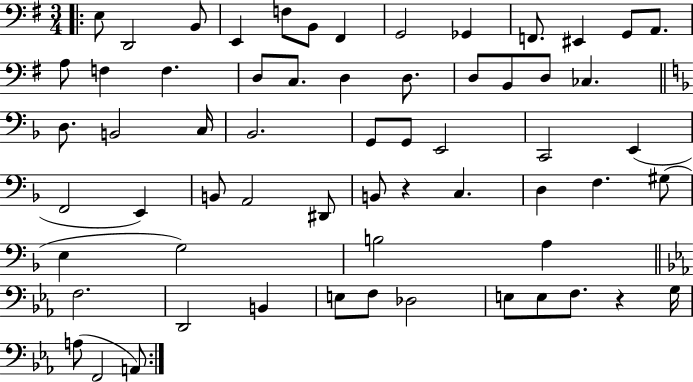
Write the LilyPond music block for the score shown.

{
  \clef bass
  \numericTimeSignature
  \time 3/4
  \key g \major
  \repeat volta 2 { \bar ".|:" e8 d,2 b,8 | e,4 f8 b,8 fis,4 | g,2 ges,4 | f,8. eis,4 g,8 a,8. | \break a8 f4 f4. | d8 c8. d4 d8. | d8 b,8 d8 ces4. | \bar "||" \break \key f \major d8. b,2 c16 | bes,2. | g,8 g,8 e,2 | c,2 e,4( | \break f,2 e,4) | b,8 a,2 dis,8 | b,8 r4 c4. | d4 f4. gis8( | \break e4 g2) | b2 a4 | \bar "||" \break \key ees \major f2. | d,2 b,4 | e8 f8 des2 | e8 e8 f8. r4 g16 | \break a8( f,2 a,8) | }
}